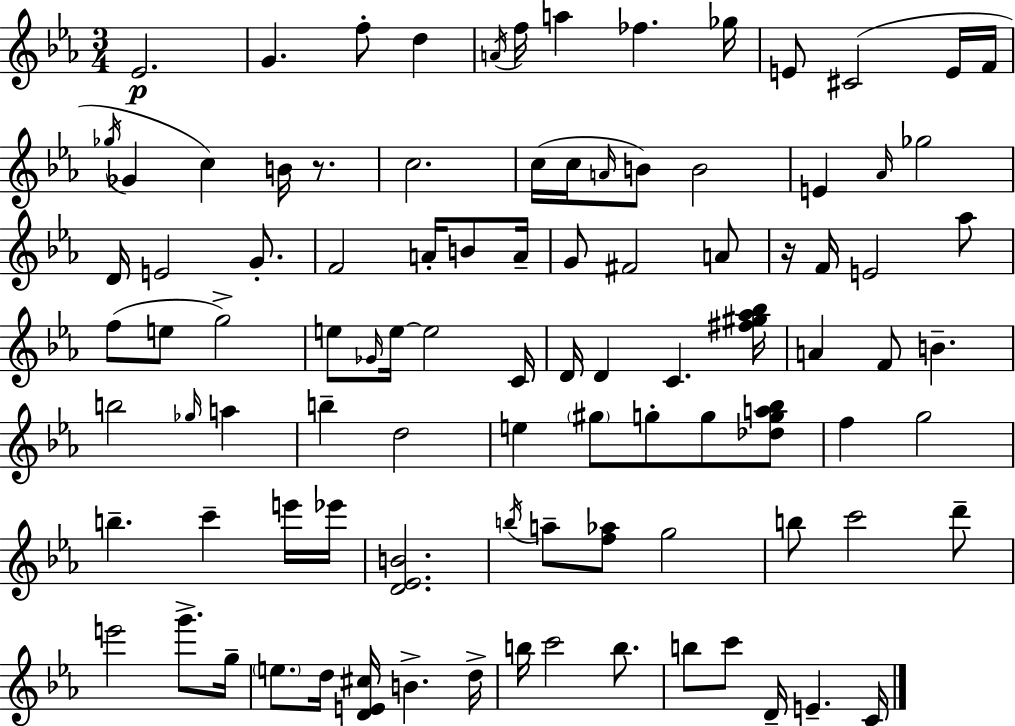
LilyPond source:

{
  \clef treble
  \numericTimeSignature
  \time 3/4
  \key c \minor
  ees'2.\p | g'4. f''8-. d''4 | \acciaccatura { a'16 } f''16 a''4 fes''4. ges''16 | e'8 cis'2( e'16 f'16 | \break \acciaccatura { ges''16 } ges'4 c''4) b'16 r8. | c''2. | c''16( c''16 \grace { a'16 }) b'8 b'2 | e'4 \grace { aes'16 } ges''2 | \break d'16 e'2 g'8.-. | f'2 a'16-. b'8 a'16-- | g'8 fis'2 a'8 | r16 f'16 e'2 aes''8 | \break f''8( e''8 g''2->) | e''8 \grace { ges'16 } e''16~ e''2 c'16 | d'16 d'4 c'4. <fis'' gis'' aes'' bes''>16 | a'4 f'8 b'4.-- | \break b''2 \grace { ges''16 } a''4 | b''4-- d''2 | e''4 \parenthesize gis''8 g''8-. g''8 <des'' g'' a'' bes''>8 | f''4 g''2 | \break b''4.-- c'''4-- e'''16 ees'''16 | <d' ees' b'>2. | \acciaccatura { b''16 } a''8-- <f'' aes''>8 g''2 | b''8 c'''2 d'''8-- | \break e'''2 g'''8.-> g''16-- | \parenthesize e''8. d''16 <d' e' cis''>16 b'4.-> d''16-> | b''16 c'''2 b''8. | b''8 c'''8 d'16-- e'4.-- c'16 | \break \bar "|."
}